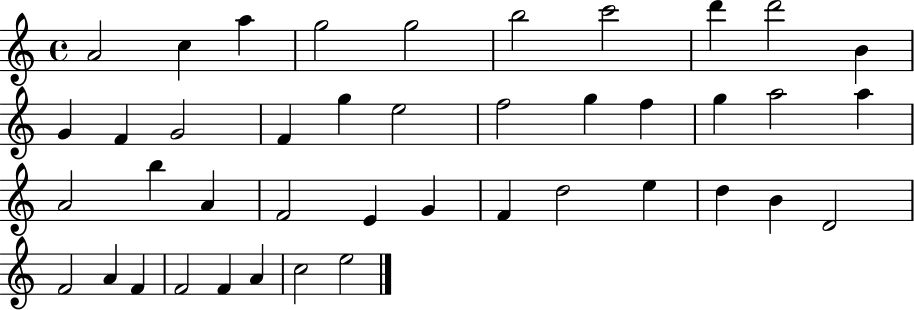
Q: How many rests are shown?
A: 0